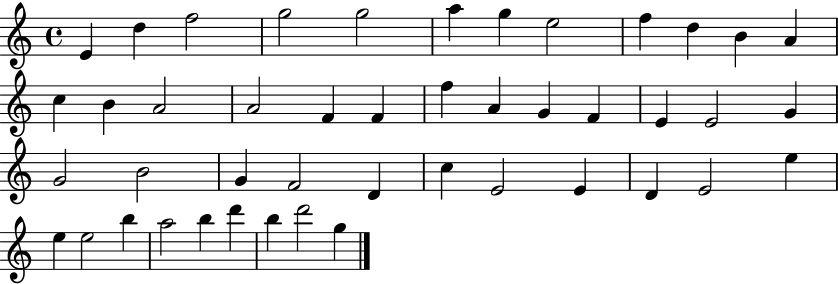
{
  \clef treble
  \time 4/4
  \defaultTimeSignature
  \key c \major
  e'4 d''4 f''2 | g''2 g''2 | a''4 g''4 e''2 | f''4 d''4 b'4 a'4 | \break c''4 b'4 a'2 | a'2 f'4 f'4 | f''4 a'4 g'4 f'4 | e'4 e'2 g'4 | \break g'2 b'2 | g'4 f'2 d'4 | c''4 e'2 e'4 | d'4 e'2 e''4 | \break e''4 e''2 b''4 | a''2 b''4 d'''4 | b''4 d'''2 g''4 | \bar "|."
}